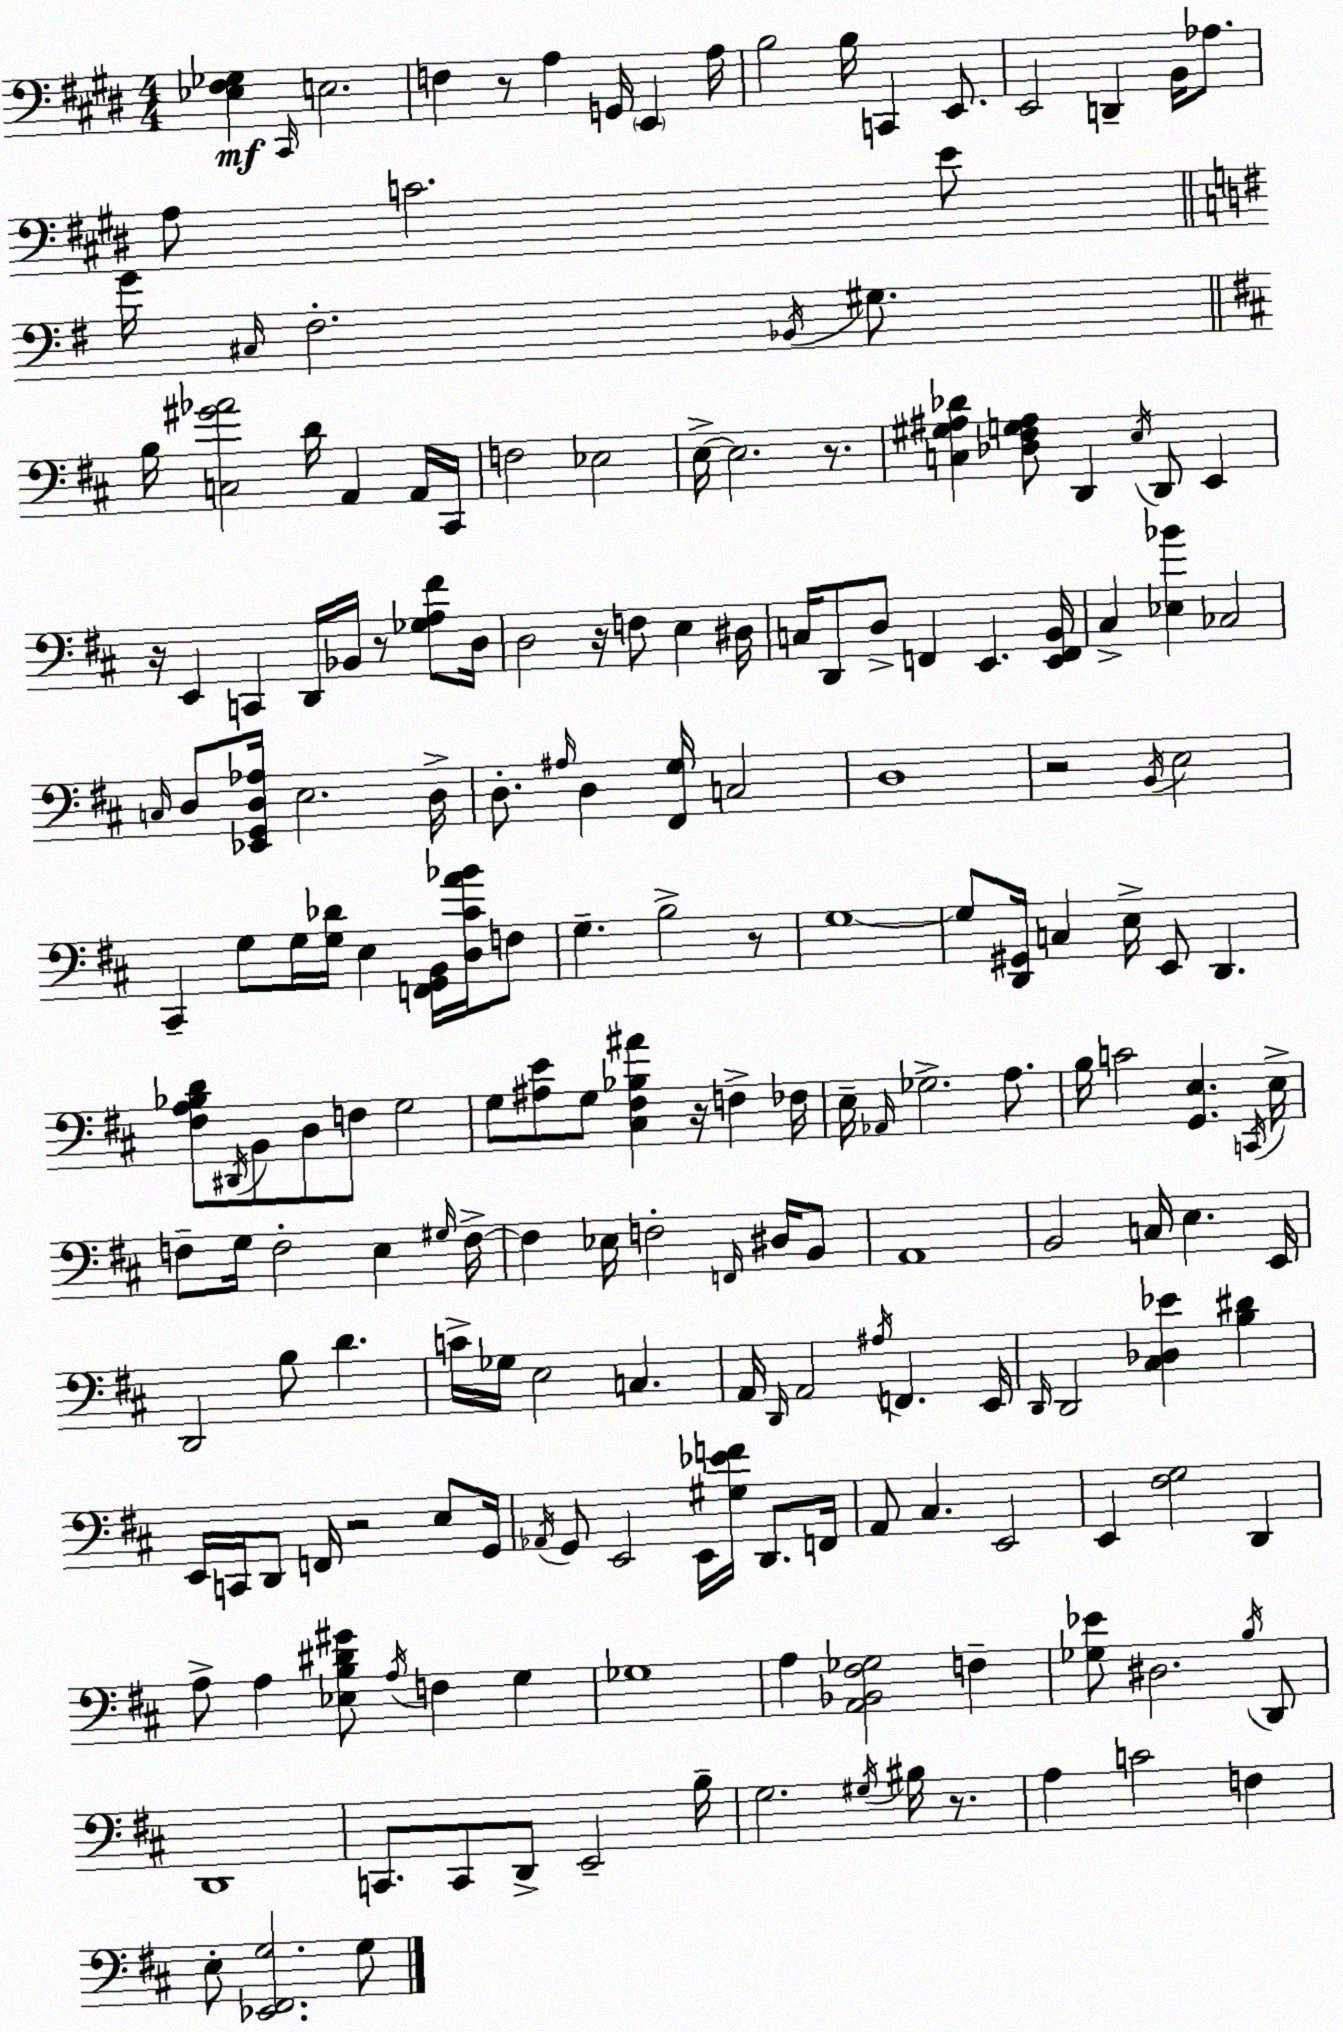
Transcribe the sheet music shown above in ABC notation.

X:1
T:
M:4/4
L:1/8
K:E clef=bass
!mf![_E,F,_G,]2 {C,,/2} =E,6 | =F,2 z A,2 =G,,/2 E,,2 A,/2 | B,4 B,/2 =C,,2 E,,3/2 | E,,4 !tenuto!=D,,2 B,,/2 _A,3/2 |
A, =C6 E ||
K:Em clef=bass
G/2 {^C,/2} .F,6 {/_B,,/2} ^G,3/2 ||
K:Bm clef=bass
B,/2 [=C,^G_A]4 D/2 =A,,2 =A,,/2 ^C,,/2 | =F,4 _E,4 | !accent!E,/2- E,6 z3/2 | [=C,^G,^A,_D]2 [_D,F,=G,^A,] =D,,2 {/E,/2} =D,, E,,2 |
z/2 E,,2 =C,,2 D,,/2 _B,,/2 z [_G,A,F] D,/2 | D,4 z/2 =F, E,2 ^D,/2 | =C,/2 D,, !accent!D, =F,,2 E,,3 [E,,=F,,B,,]/2 | !accent!C,2 [_E,_B]2 _C,4 |
{=C,/2} D, [_E,,G,,D,_A,]/2 =E,6 !accent!D,/2 | .D,3/2 {^A,/2} D,2 [F,,G,]/2 =C,4 | D,8 | z4 {/B,,/2} E,4 |
!tenuto!C,,2 G, G,/2 [G,_D]/2 E,2 [=F,,G,,B,,]/2 [=D,CA_B]/2 =F, | !tenuto!G,3 !accent!B,4 z | G,8- | G, [D,,^G,,]/2 =C,2 !accent!E,/2 E,, D,,3 |
[F,A,_B,D] {/^D,,/2} =B,, =D, =F, G,4 | G, [^A,E] G, [C,F,_B,^A]2 z/2 !accent!=F,2 _F,/2 | !tenuto!E,/2 {_A,,/2} !accent!_G,6 =A,3/2 | B,/2 =C4 [G,,E,]3 {/=C,,/2} !accent!E,/2 |
!tenuto!=F, G,/2 .=F,4 E,2 {^G,/2} !accent!=F,/2- | =F,2 _E,/2 .=F,4 {=F,,/2} ^D,/2 B,, | A,,8 | B,,4 =C,/2 E,3 E,,/2 |
D,,4 B, D3 | !accent!=C/2 _G,/2 E,4 =C,3 | A,,/2 {D,,/2} A,,4 {/^A,/2} =F,,3 E,,/2 | {D,,/2} D,,4 [C,_D,_E]2 [B,^D]2 |
E,,/2 =C,,/2 D,, =F,,/2 z4 E, G,,/2 | {/_A,,/2} G,, E,,4 E,,/2 [^G,_E=F]/2 D,,3/2 =F,,/2 | A,, C,3 E,,4 | E,,2 [F,G,]4 D,,2 |
!accent!A, A,2 [_E,B,^D^G] {/A,/2} =F,2 =G,2 | _G,8 | A,2 [A,,_B,,F,_G,]4 !tenuto!=F,2 | [_G,_E] ^D,6 {/B,/2} =D,, |
D,,8 | =C,,3/2 =C,, !accent!D,, !tenuto!E,,4 !tenuto!B,/2 | G,6 {/^G,/2} ^B,/2 z3/2 | A,2 =C4 =F,2 |
.E, [_E,,F,,G,]6 G, |]